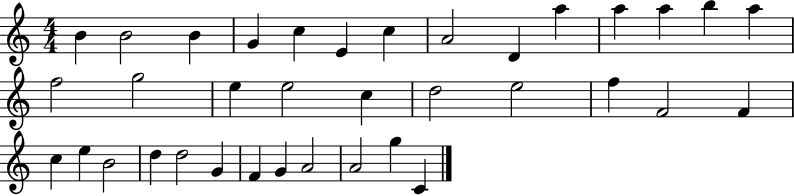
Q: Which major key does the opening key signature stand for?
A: C major